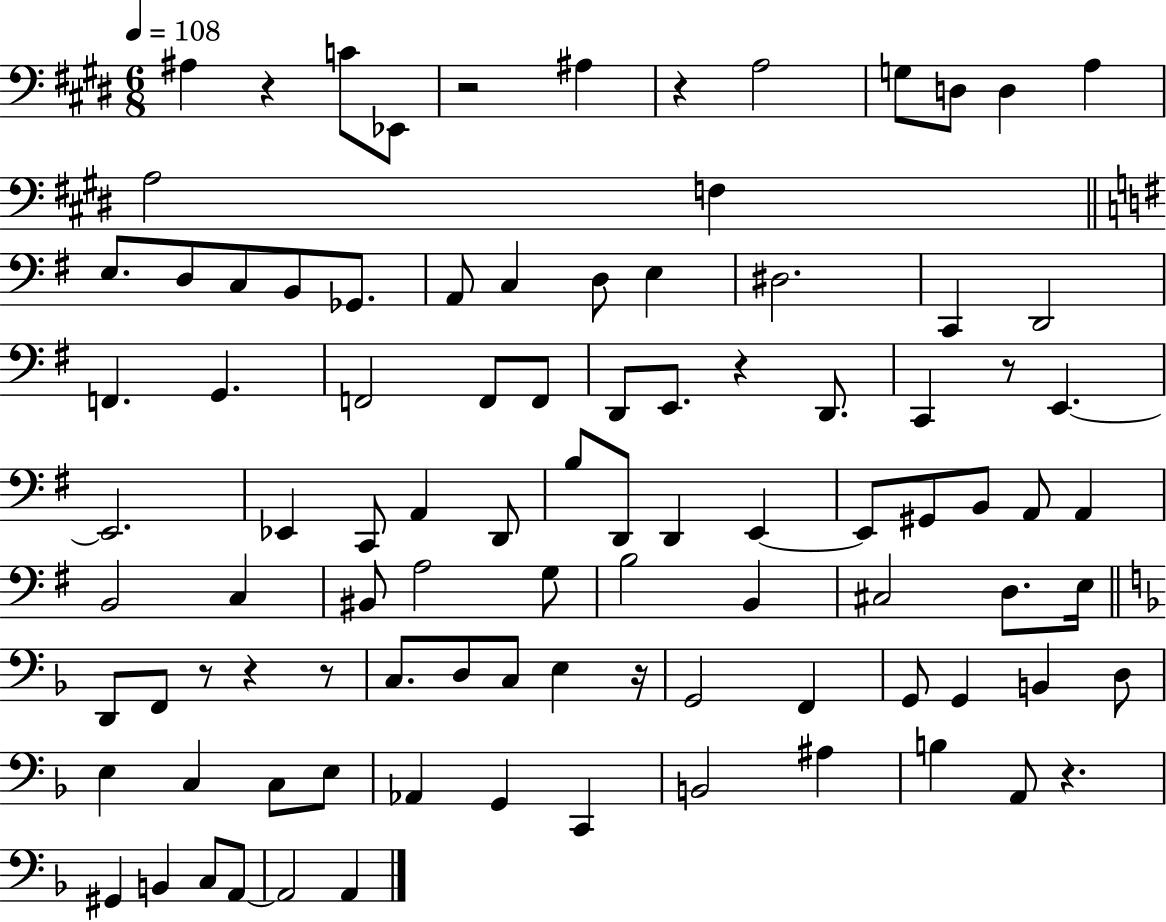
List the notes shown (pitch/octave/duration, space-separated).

A#3/q R/q C4/e Eb2/e R/h A#3/q R/q A3/h G3/e D3/e D3/q A3/q A3/h F3/q E3/e. D3/e C3/e B2/e Gb2/e. A2/e C3/q D3/e E3/q D#3/h. C2/q D2/h F2/q. G2/q. F2/h F2/e F2/e D2/e E2/e. R/q D2/e. C2/q R/e E2/q. E2/h. Eb2/q C2/e A2/q D2/e B3/e D2/e D2/q E2/q E2/e G#2/e B2/e A2/e A2/q B2/h C3/q B#2/e A3/h G3/e B3/h B2/q C#3/h D3/e. E3/s D2/e F2/e R/e R/q R/e C3/e. D3/e C3/e E3/q R/s G2/h F2/q G2/e G2/q B2/q D3/e E3/q C3/q C3/e E3/e Ab2/q G2/q C2/q B2/h A#3/q B3/q A2/e R/q. G#2/q B2/q C3/e A2/e A2/h A2/q